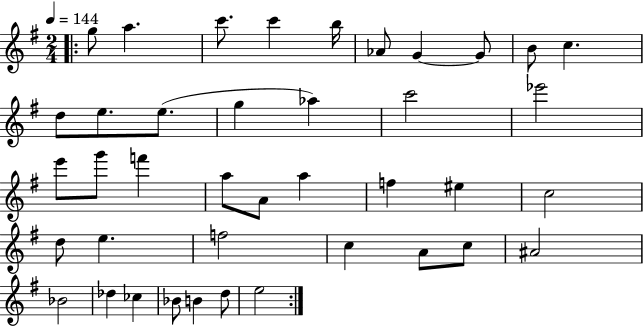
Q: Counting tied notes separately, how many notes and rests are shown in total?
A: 40